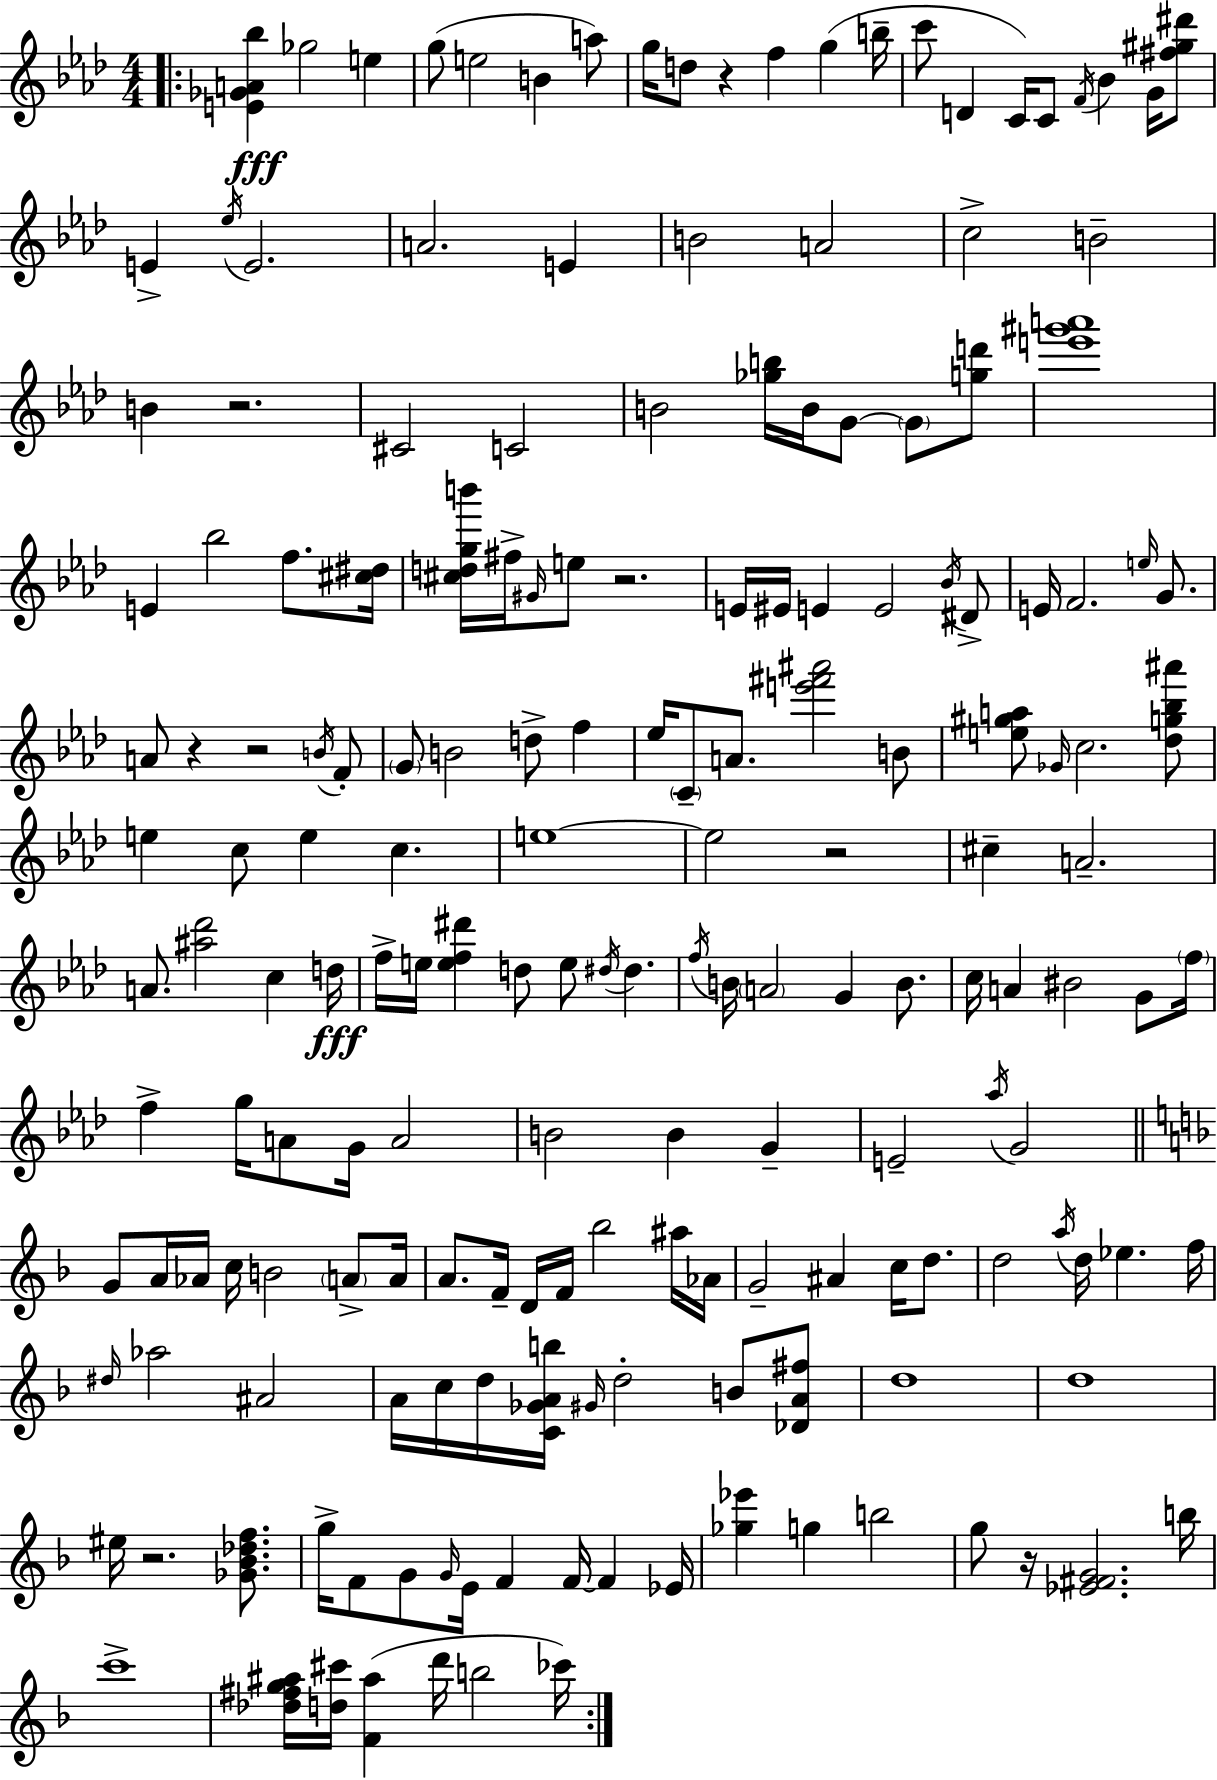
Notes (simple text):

[E4,Gb4,A4,Bb5]/q Gb5/h E5/q G5/e E5/h B4/q A5/e G5/s D5/e R/q F5/q G5/q B5/s C6/e D4/q C4/s C4/e {F4/s} Bb4/q G4/s [F#5,G#5,D#6]/e E4/q {Eb5/s} E4/h. A4/h. E4/q B4/h A4/h C5/h B4/h B4/q R/h. C#4/h C4/h B4/h [Gb5,B5]/s B4/s G4/e G4/e [G5,D6]/e [E6,G#6,A6]/w E4/q Bb5/h F5/e. [C#5,D#5]/s [C#5,D5,G5,B6]/s F#5/s {G#4/s} E5/e R/h. E4/s E#4/s E4/q E4/h {Bb4/s} D#4/e E4/s F4/h. {E5/s} G4/e. A4/e R/q R/h {B4/s} F4/e G4/e B4/h D5/e F5/q Eb5/s C4/e A4/e. [E6,F#6,A#6]/h B4/e [E5,G#5,A5]/e {Gb4/s} C5/h. [Db5,G5,Bb5,A#6]/e E5/q C5/e E5/q C5/q. E5/w E5/h R/h C#5/q A4/h. A4/e. [A#5,Db6]/h C5/q D5/s F5/s E5/s [E5,F5,D#6]/q D5/e E5/e {D#5/s} D#5/q. {F5/s} B4/s A4/h G4/q B4/e. C5/s A4/q B#4/h G4/e F5/s F5/q G5/s A4/e G4/s A4/h B4/h B4/q G4/q E4/h {Ab5/s} G4/h G4/e A4/s Ab4/s C5/s B4/h A4/e A4/s A4/e. F4/s D4/s F4/s Bb5/h A#5/s Ab4/s G4/h A#4/q C5/s D5/e. D5/h {A5/s} D5/s Eb5/q. F5/s {D#5/s} Ab5/h A#4/h A4/s C5/s D5/s [C4,Gb4,A4,B5]/s {G#4/s} D5/h B4/e [Db4,A4,F#5]/e D5/w D5/w E#5/s R/h. [Gb4,Bb4,Db5,F5]/e. G5/s F4/e G4/e {G4/s} E4/s F4/q F4/s F4/q Eb4/s [Gb5,Eb6]/q G5/q B5/h G5/e R/s [Eb4,F#4,G4]/h. B5/s C6/w [Db5,F#5,G5,A#5]/s [D5,C#6]/s [F4,A#5]/q D6/s B5/h Cb6/s